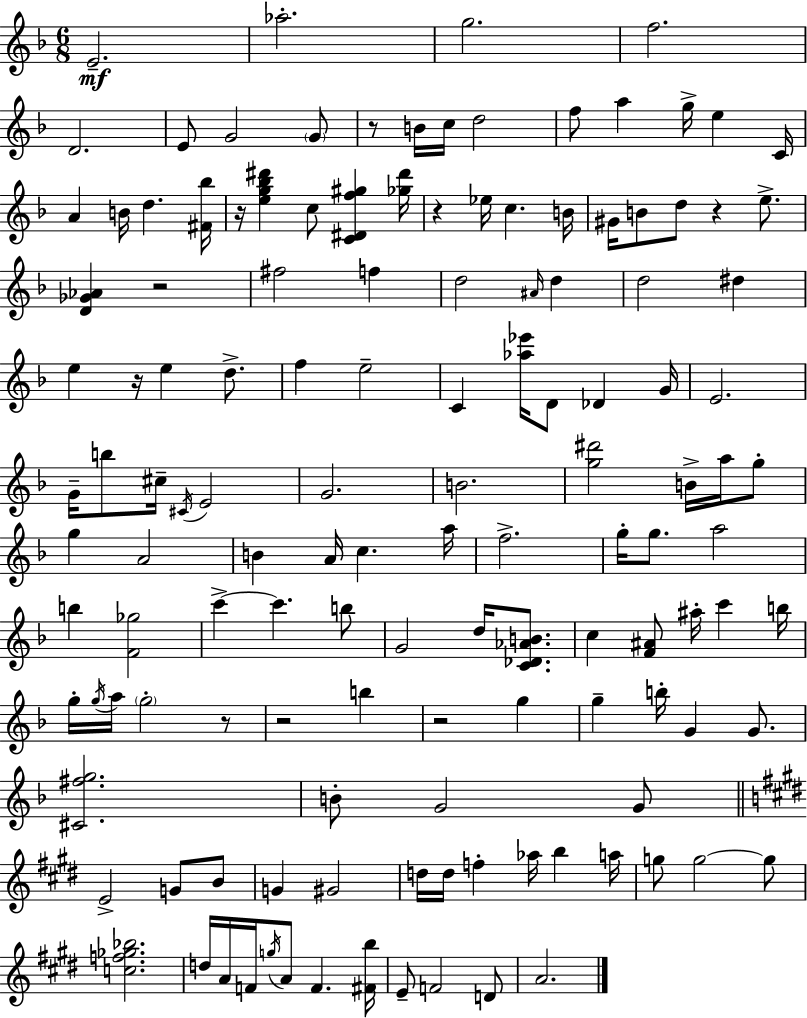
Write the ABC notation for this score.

X:1
T:
M:6/8
L:1/8
K:F
!mf!!tenuto!E6 | ._a6 | g6 | f6 |
D6 | E G4 G | z =B/2 c/2 d4 | f a2 !accent!g/2 e2 C/2 |
A2 =B/2 d3 [^F_b]/2 | z/2 [egb^d']2 c [C^Df^g]2 [_g^d']/2 | z2 _e/2 c3 =B/2 | ^G/2 =B d z2 !accent!e3/2 |
[D_G_A]2 z4 | ^f4 =f2 | d4 {^A/2} d2 | d4 ^d2 |
e2 z/2 e2 !accent!d3/2 | f2 !tenuto!e4 | C2 [_a_e']/2 D _D2 G/2 | E6 |
!tenuto!G/2 =b !tenuto!^c/2 {/^C/2} E4 | G6 | =B6 | [g^d']4 !accent!=B/2 a/2 .g |
g2 A4 | =B2 A/2 c3 a/2 | !accent!f6 | .g/2 g3/2 a4 |
=b2 [F_g]4 | !accent!c'2- c'3 =b | G4 d/2 [C_D_A=B]3/2 | c2 [F^A] .^a/2 c'2 =b/2 |
.g/2 {/g/2} a/2 .g4 z | z4 =b2 | z4 g2 | !tenuto!g2 .=b/2 G2 G3/2 |
[^C^fg]6 | .=B G4 G ||
K:E
!accent!E4 =G B | =G2 ^G4 | =d/2 =d/2 .=f2 _a/2 b2 =a/2 | =g =g4- =g |
[=c=f_g_b]6 | =d/2 A/2 =F/2 {/=g/2} A =F3 [^Fb]/2 | !tenuto!E =F4 =D | A6 |]